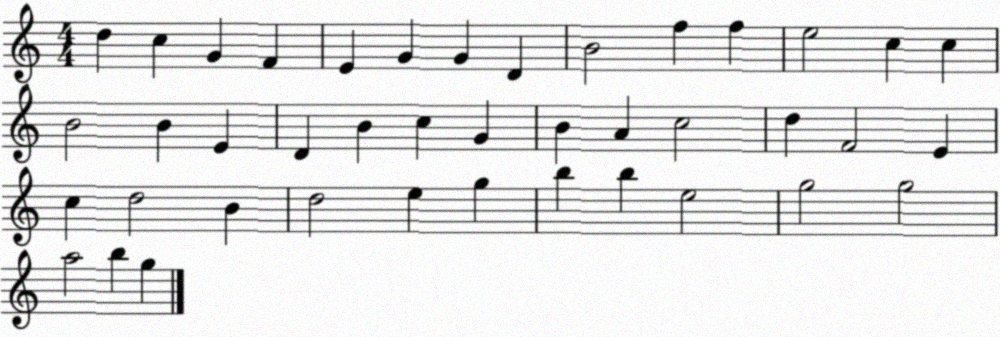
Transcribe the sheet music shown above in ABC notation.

X:1
T:
M:4/4
L:1/8
K:C
d2 c2 G2 F2 | E2 G2 G2 D2 | B4 f2 f2 | e4 c2 c2 |
B4 B2 E2 | D2 B2 c2 G2 | B2 A2 c4 | d2 F4 E2 |
c2 d4 B2 | d4 e2 g2 | b2 b2 e4 | g4 g4 |
a4 b2 g2 |]